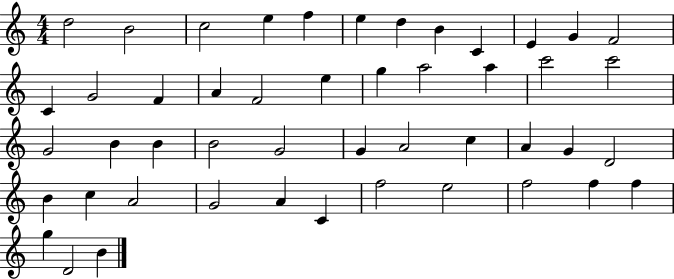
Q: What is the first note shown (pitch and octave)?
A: D5